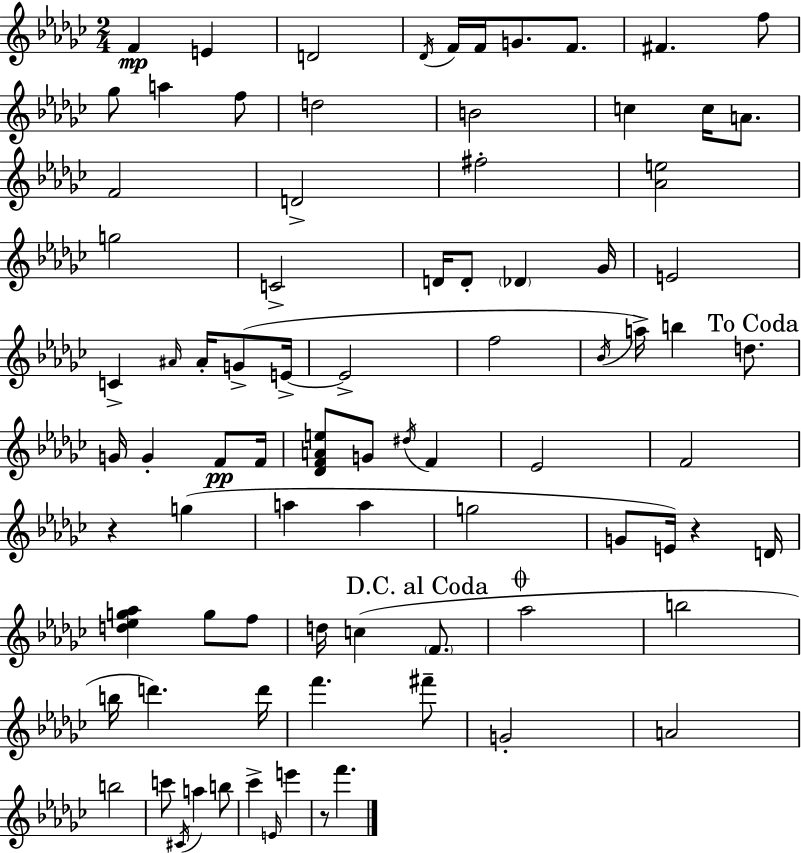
F4/q E4/q D4/h {Db4/s} F4/s F4/s G4/e. F4/e. F#4/q. F5/e Gb5/e A5/q F5/e D5/h B4/h C5/q C5/s A4/e. F4/h D4/h F#5/h [Ab4,E5]/h G5/h C4/h D4/s D4/e Db4/q Gb4/s E4/h C4/q {A#4/s} A#4/s G4/e E4/s E4/h F5/h {Bb4/s} A5/s B5/q D5/e. G4/s G4/q F4/e F4/s [Db4,F4,A4,E5]/e G4/e {D#5/s} F4/q Eb4/h F4/h R/q G5/q A5/q A5/q G5/h G4/e E4/s R/q D4/s [D5,Eb5,G5,Ab5]/q G5/e F5/e D5/s C5/q F4/e. Ab5/h B5/h B5/s D6/q. D6/s F6/q. F#6/e G4/h A4/h B5/h C6/e {C#4/s} A5/q B5/e Cb6/q {E4/s} E6/q R/e F6/q.